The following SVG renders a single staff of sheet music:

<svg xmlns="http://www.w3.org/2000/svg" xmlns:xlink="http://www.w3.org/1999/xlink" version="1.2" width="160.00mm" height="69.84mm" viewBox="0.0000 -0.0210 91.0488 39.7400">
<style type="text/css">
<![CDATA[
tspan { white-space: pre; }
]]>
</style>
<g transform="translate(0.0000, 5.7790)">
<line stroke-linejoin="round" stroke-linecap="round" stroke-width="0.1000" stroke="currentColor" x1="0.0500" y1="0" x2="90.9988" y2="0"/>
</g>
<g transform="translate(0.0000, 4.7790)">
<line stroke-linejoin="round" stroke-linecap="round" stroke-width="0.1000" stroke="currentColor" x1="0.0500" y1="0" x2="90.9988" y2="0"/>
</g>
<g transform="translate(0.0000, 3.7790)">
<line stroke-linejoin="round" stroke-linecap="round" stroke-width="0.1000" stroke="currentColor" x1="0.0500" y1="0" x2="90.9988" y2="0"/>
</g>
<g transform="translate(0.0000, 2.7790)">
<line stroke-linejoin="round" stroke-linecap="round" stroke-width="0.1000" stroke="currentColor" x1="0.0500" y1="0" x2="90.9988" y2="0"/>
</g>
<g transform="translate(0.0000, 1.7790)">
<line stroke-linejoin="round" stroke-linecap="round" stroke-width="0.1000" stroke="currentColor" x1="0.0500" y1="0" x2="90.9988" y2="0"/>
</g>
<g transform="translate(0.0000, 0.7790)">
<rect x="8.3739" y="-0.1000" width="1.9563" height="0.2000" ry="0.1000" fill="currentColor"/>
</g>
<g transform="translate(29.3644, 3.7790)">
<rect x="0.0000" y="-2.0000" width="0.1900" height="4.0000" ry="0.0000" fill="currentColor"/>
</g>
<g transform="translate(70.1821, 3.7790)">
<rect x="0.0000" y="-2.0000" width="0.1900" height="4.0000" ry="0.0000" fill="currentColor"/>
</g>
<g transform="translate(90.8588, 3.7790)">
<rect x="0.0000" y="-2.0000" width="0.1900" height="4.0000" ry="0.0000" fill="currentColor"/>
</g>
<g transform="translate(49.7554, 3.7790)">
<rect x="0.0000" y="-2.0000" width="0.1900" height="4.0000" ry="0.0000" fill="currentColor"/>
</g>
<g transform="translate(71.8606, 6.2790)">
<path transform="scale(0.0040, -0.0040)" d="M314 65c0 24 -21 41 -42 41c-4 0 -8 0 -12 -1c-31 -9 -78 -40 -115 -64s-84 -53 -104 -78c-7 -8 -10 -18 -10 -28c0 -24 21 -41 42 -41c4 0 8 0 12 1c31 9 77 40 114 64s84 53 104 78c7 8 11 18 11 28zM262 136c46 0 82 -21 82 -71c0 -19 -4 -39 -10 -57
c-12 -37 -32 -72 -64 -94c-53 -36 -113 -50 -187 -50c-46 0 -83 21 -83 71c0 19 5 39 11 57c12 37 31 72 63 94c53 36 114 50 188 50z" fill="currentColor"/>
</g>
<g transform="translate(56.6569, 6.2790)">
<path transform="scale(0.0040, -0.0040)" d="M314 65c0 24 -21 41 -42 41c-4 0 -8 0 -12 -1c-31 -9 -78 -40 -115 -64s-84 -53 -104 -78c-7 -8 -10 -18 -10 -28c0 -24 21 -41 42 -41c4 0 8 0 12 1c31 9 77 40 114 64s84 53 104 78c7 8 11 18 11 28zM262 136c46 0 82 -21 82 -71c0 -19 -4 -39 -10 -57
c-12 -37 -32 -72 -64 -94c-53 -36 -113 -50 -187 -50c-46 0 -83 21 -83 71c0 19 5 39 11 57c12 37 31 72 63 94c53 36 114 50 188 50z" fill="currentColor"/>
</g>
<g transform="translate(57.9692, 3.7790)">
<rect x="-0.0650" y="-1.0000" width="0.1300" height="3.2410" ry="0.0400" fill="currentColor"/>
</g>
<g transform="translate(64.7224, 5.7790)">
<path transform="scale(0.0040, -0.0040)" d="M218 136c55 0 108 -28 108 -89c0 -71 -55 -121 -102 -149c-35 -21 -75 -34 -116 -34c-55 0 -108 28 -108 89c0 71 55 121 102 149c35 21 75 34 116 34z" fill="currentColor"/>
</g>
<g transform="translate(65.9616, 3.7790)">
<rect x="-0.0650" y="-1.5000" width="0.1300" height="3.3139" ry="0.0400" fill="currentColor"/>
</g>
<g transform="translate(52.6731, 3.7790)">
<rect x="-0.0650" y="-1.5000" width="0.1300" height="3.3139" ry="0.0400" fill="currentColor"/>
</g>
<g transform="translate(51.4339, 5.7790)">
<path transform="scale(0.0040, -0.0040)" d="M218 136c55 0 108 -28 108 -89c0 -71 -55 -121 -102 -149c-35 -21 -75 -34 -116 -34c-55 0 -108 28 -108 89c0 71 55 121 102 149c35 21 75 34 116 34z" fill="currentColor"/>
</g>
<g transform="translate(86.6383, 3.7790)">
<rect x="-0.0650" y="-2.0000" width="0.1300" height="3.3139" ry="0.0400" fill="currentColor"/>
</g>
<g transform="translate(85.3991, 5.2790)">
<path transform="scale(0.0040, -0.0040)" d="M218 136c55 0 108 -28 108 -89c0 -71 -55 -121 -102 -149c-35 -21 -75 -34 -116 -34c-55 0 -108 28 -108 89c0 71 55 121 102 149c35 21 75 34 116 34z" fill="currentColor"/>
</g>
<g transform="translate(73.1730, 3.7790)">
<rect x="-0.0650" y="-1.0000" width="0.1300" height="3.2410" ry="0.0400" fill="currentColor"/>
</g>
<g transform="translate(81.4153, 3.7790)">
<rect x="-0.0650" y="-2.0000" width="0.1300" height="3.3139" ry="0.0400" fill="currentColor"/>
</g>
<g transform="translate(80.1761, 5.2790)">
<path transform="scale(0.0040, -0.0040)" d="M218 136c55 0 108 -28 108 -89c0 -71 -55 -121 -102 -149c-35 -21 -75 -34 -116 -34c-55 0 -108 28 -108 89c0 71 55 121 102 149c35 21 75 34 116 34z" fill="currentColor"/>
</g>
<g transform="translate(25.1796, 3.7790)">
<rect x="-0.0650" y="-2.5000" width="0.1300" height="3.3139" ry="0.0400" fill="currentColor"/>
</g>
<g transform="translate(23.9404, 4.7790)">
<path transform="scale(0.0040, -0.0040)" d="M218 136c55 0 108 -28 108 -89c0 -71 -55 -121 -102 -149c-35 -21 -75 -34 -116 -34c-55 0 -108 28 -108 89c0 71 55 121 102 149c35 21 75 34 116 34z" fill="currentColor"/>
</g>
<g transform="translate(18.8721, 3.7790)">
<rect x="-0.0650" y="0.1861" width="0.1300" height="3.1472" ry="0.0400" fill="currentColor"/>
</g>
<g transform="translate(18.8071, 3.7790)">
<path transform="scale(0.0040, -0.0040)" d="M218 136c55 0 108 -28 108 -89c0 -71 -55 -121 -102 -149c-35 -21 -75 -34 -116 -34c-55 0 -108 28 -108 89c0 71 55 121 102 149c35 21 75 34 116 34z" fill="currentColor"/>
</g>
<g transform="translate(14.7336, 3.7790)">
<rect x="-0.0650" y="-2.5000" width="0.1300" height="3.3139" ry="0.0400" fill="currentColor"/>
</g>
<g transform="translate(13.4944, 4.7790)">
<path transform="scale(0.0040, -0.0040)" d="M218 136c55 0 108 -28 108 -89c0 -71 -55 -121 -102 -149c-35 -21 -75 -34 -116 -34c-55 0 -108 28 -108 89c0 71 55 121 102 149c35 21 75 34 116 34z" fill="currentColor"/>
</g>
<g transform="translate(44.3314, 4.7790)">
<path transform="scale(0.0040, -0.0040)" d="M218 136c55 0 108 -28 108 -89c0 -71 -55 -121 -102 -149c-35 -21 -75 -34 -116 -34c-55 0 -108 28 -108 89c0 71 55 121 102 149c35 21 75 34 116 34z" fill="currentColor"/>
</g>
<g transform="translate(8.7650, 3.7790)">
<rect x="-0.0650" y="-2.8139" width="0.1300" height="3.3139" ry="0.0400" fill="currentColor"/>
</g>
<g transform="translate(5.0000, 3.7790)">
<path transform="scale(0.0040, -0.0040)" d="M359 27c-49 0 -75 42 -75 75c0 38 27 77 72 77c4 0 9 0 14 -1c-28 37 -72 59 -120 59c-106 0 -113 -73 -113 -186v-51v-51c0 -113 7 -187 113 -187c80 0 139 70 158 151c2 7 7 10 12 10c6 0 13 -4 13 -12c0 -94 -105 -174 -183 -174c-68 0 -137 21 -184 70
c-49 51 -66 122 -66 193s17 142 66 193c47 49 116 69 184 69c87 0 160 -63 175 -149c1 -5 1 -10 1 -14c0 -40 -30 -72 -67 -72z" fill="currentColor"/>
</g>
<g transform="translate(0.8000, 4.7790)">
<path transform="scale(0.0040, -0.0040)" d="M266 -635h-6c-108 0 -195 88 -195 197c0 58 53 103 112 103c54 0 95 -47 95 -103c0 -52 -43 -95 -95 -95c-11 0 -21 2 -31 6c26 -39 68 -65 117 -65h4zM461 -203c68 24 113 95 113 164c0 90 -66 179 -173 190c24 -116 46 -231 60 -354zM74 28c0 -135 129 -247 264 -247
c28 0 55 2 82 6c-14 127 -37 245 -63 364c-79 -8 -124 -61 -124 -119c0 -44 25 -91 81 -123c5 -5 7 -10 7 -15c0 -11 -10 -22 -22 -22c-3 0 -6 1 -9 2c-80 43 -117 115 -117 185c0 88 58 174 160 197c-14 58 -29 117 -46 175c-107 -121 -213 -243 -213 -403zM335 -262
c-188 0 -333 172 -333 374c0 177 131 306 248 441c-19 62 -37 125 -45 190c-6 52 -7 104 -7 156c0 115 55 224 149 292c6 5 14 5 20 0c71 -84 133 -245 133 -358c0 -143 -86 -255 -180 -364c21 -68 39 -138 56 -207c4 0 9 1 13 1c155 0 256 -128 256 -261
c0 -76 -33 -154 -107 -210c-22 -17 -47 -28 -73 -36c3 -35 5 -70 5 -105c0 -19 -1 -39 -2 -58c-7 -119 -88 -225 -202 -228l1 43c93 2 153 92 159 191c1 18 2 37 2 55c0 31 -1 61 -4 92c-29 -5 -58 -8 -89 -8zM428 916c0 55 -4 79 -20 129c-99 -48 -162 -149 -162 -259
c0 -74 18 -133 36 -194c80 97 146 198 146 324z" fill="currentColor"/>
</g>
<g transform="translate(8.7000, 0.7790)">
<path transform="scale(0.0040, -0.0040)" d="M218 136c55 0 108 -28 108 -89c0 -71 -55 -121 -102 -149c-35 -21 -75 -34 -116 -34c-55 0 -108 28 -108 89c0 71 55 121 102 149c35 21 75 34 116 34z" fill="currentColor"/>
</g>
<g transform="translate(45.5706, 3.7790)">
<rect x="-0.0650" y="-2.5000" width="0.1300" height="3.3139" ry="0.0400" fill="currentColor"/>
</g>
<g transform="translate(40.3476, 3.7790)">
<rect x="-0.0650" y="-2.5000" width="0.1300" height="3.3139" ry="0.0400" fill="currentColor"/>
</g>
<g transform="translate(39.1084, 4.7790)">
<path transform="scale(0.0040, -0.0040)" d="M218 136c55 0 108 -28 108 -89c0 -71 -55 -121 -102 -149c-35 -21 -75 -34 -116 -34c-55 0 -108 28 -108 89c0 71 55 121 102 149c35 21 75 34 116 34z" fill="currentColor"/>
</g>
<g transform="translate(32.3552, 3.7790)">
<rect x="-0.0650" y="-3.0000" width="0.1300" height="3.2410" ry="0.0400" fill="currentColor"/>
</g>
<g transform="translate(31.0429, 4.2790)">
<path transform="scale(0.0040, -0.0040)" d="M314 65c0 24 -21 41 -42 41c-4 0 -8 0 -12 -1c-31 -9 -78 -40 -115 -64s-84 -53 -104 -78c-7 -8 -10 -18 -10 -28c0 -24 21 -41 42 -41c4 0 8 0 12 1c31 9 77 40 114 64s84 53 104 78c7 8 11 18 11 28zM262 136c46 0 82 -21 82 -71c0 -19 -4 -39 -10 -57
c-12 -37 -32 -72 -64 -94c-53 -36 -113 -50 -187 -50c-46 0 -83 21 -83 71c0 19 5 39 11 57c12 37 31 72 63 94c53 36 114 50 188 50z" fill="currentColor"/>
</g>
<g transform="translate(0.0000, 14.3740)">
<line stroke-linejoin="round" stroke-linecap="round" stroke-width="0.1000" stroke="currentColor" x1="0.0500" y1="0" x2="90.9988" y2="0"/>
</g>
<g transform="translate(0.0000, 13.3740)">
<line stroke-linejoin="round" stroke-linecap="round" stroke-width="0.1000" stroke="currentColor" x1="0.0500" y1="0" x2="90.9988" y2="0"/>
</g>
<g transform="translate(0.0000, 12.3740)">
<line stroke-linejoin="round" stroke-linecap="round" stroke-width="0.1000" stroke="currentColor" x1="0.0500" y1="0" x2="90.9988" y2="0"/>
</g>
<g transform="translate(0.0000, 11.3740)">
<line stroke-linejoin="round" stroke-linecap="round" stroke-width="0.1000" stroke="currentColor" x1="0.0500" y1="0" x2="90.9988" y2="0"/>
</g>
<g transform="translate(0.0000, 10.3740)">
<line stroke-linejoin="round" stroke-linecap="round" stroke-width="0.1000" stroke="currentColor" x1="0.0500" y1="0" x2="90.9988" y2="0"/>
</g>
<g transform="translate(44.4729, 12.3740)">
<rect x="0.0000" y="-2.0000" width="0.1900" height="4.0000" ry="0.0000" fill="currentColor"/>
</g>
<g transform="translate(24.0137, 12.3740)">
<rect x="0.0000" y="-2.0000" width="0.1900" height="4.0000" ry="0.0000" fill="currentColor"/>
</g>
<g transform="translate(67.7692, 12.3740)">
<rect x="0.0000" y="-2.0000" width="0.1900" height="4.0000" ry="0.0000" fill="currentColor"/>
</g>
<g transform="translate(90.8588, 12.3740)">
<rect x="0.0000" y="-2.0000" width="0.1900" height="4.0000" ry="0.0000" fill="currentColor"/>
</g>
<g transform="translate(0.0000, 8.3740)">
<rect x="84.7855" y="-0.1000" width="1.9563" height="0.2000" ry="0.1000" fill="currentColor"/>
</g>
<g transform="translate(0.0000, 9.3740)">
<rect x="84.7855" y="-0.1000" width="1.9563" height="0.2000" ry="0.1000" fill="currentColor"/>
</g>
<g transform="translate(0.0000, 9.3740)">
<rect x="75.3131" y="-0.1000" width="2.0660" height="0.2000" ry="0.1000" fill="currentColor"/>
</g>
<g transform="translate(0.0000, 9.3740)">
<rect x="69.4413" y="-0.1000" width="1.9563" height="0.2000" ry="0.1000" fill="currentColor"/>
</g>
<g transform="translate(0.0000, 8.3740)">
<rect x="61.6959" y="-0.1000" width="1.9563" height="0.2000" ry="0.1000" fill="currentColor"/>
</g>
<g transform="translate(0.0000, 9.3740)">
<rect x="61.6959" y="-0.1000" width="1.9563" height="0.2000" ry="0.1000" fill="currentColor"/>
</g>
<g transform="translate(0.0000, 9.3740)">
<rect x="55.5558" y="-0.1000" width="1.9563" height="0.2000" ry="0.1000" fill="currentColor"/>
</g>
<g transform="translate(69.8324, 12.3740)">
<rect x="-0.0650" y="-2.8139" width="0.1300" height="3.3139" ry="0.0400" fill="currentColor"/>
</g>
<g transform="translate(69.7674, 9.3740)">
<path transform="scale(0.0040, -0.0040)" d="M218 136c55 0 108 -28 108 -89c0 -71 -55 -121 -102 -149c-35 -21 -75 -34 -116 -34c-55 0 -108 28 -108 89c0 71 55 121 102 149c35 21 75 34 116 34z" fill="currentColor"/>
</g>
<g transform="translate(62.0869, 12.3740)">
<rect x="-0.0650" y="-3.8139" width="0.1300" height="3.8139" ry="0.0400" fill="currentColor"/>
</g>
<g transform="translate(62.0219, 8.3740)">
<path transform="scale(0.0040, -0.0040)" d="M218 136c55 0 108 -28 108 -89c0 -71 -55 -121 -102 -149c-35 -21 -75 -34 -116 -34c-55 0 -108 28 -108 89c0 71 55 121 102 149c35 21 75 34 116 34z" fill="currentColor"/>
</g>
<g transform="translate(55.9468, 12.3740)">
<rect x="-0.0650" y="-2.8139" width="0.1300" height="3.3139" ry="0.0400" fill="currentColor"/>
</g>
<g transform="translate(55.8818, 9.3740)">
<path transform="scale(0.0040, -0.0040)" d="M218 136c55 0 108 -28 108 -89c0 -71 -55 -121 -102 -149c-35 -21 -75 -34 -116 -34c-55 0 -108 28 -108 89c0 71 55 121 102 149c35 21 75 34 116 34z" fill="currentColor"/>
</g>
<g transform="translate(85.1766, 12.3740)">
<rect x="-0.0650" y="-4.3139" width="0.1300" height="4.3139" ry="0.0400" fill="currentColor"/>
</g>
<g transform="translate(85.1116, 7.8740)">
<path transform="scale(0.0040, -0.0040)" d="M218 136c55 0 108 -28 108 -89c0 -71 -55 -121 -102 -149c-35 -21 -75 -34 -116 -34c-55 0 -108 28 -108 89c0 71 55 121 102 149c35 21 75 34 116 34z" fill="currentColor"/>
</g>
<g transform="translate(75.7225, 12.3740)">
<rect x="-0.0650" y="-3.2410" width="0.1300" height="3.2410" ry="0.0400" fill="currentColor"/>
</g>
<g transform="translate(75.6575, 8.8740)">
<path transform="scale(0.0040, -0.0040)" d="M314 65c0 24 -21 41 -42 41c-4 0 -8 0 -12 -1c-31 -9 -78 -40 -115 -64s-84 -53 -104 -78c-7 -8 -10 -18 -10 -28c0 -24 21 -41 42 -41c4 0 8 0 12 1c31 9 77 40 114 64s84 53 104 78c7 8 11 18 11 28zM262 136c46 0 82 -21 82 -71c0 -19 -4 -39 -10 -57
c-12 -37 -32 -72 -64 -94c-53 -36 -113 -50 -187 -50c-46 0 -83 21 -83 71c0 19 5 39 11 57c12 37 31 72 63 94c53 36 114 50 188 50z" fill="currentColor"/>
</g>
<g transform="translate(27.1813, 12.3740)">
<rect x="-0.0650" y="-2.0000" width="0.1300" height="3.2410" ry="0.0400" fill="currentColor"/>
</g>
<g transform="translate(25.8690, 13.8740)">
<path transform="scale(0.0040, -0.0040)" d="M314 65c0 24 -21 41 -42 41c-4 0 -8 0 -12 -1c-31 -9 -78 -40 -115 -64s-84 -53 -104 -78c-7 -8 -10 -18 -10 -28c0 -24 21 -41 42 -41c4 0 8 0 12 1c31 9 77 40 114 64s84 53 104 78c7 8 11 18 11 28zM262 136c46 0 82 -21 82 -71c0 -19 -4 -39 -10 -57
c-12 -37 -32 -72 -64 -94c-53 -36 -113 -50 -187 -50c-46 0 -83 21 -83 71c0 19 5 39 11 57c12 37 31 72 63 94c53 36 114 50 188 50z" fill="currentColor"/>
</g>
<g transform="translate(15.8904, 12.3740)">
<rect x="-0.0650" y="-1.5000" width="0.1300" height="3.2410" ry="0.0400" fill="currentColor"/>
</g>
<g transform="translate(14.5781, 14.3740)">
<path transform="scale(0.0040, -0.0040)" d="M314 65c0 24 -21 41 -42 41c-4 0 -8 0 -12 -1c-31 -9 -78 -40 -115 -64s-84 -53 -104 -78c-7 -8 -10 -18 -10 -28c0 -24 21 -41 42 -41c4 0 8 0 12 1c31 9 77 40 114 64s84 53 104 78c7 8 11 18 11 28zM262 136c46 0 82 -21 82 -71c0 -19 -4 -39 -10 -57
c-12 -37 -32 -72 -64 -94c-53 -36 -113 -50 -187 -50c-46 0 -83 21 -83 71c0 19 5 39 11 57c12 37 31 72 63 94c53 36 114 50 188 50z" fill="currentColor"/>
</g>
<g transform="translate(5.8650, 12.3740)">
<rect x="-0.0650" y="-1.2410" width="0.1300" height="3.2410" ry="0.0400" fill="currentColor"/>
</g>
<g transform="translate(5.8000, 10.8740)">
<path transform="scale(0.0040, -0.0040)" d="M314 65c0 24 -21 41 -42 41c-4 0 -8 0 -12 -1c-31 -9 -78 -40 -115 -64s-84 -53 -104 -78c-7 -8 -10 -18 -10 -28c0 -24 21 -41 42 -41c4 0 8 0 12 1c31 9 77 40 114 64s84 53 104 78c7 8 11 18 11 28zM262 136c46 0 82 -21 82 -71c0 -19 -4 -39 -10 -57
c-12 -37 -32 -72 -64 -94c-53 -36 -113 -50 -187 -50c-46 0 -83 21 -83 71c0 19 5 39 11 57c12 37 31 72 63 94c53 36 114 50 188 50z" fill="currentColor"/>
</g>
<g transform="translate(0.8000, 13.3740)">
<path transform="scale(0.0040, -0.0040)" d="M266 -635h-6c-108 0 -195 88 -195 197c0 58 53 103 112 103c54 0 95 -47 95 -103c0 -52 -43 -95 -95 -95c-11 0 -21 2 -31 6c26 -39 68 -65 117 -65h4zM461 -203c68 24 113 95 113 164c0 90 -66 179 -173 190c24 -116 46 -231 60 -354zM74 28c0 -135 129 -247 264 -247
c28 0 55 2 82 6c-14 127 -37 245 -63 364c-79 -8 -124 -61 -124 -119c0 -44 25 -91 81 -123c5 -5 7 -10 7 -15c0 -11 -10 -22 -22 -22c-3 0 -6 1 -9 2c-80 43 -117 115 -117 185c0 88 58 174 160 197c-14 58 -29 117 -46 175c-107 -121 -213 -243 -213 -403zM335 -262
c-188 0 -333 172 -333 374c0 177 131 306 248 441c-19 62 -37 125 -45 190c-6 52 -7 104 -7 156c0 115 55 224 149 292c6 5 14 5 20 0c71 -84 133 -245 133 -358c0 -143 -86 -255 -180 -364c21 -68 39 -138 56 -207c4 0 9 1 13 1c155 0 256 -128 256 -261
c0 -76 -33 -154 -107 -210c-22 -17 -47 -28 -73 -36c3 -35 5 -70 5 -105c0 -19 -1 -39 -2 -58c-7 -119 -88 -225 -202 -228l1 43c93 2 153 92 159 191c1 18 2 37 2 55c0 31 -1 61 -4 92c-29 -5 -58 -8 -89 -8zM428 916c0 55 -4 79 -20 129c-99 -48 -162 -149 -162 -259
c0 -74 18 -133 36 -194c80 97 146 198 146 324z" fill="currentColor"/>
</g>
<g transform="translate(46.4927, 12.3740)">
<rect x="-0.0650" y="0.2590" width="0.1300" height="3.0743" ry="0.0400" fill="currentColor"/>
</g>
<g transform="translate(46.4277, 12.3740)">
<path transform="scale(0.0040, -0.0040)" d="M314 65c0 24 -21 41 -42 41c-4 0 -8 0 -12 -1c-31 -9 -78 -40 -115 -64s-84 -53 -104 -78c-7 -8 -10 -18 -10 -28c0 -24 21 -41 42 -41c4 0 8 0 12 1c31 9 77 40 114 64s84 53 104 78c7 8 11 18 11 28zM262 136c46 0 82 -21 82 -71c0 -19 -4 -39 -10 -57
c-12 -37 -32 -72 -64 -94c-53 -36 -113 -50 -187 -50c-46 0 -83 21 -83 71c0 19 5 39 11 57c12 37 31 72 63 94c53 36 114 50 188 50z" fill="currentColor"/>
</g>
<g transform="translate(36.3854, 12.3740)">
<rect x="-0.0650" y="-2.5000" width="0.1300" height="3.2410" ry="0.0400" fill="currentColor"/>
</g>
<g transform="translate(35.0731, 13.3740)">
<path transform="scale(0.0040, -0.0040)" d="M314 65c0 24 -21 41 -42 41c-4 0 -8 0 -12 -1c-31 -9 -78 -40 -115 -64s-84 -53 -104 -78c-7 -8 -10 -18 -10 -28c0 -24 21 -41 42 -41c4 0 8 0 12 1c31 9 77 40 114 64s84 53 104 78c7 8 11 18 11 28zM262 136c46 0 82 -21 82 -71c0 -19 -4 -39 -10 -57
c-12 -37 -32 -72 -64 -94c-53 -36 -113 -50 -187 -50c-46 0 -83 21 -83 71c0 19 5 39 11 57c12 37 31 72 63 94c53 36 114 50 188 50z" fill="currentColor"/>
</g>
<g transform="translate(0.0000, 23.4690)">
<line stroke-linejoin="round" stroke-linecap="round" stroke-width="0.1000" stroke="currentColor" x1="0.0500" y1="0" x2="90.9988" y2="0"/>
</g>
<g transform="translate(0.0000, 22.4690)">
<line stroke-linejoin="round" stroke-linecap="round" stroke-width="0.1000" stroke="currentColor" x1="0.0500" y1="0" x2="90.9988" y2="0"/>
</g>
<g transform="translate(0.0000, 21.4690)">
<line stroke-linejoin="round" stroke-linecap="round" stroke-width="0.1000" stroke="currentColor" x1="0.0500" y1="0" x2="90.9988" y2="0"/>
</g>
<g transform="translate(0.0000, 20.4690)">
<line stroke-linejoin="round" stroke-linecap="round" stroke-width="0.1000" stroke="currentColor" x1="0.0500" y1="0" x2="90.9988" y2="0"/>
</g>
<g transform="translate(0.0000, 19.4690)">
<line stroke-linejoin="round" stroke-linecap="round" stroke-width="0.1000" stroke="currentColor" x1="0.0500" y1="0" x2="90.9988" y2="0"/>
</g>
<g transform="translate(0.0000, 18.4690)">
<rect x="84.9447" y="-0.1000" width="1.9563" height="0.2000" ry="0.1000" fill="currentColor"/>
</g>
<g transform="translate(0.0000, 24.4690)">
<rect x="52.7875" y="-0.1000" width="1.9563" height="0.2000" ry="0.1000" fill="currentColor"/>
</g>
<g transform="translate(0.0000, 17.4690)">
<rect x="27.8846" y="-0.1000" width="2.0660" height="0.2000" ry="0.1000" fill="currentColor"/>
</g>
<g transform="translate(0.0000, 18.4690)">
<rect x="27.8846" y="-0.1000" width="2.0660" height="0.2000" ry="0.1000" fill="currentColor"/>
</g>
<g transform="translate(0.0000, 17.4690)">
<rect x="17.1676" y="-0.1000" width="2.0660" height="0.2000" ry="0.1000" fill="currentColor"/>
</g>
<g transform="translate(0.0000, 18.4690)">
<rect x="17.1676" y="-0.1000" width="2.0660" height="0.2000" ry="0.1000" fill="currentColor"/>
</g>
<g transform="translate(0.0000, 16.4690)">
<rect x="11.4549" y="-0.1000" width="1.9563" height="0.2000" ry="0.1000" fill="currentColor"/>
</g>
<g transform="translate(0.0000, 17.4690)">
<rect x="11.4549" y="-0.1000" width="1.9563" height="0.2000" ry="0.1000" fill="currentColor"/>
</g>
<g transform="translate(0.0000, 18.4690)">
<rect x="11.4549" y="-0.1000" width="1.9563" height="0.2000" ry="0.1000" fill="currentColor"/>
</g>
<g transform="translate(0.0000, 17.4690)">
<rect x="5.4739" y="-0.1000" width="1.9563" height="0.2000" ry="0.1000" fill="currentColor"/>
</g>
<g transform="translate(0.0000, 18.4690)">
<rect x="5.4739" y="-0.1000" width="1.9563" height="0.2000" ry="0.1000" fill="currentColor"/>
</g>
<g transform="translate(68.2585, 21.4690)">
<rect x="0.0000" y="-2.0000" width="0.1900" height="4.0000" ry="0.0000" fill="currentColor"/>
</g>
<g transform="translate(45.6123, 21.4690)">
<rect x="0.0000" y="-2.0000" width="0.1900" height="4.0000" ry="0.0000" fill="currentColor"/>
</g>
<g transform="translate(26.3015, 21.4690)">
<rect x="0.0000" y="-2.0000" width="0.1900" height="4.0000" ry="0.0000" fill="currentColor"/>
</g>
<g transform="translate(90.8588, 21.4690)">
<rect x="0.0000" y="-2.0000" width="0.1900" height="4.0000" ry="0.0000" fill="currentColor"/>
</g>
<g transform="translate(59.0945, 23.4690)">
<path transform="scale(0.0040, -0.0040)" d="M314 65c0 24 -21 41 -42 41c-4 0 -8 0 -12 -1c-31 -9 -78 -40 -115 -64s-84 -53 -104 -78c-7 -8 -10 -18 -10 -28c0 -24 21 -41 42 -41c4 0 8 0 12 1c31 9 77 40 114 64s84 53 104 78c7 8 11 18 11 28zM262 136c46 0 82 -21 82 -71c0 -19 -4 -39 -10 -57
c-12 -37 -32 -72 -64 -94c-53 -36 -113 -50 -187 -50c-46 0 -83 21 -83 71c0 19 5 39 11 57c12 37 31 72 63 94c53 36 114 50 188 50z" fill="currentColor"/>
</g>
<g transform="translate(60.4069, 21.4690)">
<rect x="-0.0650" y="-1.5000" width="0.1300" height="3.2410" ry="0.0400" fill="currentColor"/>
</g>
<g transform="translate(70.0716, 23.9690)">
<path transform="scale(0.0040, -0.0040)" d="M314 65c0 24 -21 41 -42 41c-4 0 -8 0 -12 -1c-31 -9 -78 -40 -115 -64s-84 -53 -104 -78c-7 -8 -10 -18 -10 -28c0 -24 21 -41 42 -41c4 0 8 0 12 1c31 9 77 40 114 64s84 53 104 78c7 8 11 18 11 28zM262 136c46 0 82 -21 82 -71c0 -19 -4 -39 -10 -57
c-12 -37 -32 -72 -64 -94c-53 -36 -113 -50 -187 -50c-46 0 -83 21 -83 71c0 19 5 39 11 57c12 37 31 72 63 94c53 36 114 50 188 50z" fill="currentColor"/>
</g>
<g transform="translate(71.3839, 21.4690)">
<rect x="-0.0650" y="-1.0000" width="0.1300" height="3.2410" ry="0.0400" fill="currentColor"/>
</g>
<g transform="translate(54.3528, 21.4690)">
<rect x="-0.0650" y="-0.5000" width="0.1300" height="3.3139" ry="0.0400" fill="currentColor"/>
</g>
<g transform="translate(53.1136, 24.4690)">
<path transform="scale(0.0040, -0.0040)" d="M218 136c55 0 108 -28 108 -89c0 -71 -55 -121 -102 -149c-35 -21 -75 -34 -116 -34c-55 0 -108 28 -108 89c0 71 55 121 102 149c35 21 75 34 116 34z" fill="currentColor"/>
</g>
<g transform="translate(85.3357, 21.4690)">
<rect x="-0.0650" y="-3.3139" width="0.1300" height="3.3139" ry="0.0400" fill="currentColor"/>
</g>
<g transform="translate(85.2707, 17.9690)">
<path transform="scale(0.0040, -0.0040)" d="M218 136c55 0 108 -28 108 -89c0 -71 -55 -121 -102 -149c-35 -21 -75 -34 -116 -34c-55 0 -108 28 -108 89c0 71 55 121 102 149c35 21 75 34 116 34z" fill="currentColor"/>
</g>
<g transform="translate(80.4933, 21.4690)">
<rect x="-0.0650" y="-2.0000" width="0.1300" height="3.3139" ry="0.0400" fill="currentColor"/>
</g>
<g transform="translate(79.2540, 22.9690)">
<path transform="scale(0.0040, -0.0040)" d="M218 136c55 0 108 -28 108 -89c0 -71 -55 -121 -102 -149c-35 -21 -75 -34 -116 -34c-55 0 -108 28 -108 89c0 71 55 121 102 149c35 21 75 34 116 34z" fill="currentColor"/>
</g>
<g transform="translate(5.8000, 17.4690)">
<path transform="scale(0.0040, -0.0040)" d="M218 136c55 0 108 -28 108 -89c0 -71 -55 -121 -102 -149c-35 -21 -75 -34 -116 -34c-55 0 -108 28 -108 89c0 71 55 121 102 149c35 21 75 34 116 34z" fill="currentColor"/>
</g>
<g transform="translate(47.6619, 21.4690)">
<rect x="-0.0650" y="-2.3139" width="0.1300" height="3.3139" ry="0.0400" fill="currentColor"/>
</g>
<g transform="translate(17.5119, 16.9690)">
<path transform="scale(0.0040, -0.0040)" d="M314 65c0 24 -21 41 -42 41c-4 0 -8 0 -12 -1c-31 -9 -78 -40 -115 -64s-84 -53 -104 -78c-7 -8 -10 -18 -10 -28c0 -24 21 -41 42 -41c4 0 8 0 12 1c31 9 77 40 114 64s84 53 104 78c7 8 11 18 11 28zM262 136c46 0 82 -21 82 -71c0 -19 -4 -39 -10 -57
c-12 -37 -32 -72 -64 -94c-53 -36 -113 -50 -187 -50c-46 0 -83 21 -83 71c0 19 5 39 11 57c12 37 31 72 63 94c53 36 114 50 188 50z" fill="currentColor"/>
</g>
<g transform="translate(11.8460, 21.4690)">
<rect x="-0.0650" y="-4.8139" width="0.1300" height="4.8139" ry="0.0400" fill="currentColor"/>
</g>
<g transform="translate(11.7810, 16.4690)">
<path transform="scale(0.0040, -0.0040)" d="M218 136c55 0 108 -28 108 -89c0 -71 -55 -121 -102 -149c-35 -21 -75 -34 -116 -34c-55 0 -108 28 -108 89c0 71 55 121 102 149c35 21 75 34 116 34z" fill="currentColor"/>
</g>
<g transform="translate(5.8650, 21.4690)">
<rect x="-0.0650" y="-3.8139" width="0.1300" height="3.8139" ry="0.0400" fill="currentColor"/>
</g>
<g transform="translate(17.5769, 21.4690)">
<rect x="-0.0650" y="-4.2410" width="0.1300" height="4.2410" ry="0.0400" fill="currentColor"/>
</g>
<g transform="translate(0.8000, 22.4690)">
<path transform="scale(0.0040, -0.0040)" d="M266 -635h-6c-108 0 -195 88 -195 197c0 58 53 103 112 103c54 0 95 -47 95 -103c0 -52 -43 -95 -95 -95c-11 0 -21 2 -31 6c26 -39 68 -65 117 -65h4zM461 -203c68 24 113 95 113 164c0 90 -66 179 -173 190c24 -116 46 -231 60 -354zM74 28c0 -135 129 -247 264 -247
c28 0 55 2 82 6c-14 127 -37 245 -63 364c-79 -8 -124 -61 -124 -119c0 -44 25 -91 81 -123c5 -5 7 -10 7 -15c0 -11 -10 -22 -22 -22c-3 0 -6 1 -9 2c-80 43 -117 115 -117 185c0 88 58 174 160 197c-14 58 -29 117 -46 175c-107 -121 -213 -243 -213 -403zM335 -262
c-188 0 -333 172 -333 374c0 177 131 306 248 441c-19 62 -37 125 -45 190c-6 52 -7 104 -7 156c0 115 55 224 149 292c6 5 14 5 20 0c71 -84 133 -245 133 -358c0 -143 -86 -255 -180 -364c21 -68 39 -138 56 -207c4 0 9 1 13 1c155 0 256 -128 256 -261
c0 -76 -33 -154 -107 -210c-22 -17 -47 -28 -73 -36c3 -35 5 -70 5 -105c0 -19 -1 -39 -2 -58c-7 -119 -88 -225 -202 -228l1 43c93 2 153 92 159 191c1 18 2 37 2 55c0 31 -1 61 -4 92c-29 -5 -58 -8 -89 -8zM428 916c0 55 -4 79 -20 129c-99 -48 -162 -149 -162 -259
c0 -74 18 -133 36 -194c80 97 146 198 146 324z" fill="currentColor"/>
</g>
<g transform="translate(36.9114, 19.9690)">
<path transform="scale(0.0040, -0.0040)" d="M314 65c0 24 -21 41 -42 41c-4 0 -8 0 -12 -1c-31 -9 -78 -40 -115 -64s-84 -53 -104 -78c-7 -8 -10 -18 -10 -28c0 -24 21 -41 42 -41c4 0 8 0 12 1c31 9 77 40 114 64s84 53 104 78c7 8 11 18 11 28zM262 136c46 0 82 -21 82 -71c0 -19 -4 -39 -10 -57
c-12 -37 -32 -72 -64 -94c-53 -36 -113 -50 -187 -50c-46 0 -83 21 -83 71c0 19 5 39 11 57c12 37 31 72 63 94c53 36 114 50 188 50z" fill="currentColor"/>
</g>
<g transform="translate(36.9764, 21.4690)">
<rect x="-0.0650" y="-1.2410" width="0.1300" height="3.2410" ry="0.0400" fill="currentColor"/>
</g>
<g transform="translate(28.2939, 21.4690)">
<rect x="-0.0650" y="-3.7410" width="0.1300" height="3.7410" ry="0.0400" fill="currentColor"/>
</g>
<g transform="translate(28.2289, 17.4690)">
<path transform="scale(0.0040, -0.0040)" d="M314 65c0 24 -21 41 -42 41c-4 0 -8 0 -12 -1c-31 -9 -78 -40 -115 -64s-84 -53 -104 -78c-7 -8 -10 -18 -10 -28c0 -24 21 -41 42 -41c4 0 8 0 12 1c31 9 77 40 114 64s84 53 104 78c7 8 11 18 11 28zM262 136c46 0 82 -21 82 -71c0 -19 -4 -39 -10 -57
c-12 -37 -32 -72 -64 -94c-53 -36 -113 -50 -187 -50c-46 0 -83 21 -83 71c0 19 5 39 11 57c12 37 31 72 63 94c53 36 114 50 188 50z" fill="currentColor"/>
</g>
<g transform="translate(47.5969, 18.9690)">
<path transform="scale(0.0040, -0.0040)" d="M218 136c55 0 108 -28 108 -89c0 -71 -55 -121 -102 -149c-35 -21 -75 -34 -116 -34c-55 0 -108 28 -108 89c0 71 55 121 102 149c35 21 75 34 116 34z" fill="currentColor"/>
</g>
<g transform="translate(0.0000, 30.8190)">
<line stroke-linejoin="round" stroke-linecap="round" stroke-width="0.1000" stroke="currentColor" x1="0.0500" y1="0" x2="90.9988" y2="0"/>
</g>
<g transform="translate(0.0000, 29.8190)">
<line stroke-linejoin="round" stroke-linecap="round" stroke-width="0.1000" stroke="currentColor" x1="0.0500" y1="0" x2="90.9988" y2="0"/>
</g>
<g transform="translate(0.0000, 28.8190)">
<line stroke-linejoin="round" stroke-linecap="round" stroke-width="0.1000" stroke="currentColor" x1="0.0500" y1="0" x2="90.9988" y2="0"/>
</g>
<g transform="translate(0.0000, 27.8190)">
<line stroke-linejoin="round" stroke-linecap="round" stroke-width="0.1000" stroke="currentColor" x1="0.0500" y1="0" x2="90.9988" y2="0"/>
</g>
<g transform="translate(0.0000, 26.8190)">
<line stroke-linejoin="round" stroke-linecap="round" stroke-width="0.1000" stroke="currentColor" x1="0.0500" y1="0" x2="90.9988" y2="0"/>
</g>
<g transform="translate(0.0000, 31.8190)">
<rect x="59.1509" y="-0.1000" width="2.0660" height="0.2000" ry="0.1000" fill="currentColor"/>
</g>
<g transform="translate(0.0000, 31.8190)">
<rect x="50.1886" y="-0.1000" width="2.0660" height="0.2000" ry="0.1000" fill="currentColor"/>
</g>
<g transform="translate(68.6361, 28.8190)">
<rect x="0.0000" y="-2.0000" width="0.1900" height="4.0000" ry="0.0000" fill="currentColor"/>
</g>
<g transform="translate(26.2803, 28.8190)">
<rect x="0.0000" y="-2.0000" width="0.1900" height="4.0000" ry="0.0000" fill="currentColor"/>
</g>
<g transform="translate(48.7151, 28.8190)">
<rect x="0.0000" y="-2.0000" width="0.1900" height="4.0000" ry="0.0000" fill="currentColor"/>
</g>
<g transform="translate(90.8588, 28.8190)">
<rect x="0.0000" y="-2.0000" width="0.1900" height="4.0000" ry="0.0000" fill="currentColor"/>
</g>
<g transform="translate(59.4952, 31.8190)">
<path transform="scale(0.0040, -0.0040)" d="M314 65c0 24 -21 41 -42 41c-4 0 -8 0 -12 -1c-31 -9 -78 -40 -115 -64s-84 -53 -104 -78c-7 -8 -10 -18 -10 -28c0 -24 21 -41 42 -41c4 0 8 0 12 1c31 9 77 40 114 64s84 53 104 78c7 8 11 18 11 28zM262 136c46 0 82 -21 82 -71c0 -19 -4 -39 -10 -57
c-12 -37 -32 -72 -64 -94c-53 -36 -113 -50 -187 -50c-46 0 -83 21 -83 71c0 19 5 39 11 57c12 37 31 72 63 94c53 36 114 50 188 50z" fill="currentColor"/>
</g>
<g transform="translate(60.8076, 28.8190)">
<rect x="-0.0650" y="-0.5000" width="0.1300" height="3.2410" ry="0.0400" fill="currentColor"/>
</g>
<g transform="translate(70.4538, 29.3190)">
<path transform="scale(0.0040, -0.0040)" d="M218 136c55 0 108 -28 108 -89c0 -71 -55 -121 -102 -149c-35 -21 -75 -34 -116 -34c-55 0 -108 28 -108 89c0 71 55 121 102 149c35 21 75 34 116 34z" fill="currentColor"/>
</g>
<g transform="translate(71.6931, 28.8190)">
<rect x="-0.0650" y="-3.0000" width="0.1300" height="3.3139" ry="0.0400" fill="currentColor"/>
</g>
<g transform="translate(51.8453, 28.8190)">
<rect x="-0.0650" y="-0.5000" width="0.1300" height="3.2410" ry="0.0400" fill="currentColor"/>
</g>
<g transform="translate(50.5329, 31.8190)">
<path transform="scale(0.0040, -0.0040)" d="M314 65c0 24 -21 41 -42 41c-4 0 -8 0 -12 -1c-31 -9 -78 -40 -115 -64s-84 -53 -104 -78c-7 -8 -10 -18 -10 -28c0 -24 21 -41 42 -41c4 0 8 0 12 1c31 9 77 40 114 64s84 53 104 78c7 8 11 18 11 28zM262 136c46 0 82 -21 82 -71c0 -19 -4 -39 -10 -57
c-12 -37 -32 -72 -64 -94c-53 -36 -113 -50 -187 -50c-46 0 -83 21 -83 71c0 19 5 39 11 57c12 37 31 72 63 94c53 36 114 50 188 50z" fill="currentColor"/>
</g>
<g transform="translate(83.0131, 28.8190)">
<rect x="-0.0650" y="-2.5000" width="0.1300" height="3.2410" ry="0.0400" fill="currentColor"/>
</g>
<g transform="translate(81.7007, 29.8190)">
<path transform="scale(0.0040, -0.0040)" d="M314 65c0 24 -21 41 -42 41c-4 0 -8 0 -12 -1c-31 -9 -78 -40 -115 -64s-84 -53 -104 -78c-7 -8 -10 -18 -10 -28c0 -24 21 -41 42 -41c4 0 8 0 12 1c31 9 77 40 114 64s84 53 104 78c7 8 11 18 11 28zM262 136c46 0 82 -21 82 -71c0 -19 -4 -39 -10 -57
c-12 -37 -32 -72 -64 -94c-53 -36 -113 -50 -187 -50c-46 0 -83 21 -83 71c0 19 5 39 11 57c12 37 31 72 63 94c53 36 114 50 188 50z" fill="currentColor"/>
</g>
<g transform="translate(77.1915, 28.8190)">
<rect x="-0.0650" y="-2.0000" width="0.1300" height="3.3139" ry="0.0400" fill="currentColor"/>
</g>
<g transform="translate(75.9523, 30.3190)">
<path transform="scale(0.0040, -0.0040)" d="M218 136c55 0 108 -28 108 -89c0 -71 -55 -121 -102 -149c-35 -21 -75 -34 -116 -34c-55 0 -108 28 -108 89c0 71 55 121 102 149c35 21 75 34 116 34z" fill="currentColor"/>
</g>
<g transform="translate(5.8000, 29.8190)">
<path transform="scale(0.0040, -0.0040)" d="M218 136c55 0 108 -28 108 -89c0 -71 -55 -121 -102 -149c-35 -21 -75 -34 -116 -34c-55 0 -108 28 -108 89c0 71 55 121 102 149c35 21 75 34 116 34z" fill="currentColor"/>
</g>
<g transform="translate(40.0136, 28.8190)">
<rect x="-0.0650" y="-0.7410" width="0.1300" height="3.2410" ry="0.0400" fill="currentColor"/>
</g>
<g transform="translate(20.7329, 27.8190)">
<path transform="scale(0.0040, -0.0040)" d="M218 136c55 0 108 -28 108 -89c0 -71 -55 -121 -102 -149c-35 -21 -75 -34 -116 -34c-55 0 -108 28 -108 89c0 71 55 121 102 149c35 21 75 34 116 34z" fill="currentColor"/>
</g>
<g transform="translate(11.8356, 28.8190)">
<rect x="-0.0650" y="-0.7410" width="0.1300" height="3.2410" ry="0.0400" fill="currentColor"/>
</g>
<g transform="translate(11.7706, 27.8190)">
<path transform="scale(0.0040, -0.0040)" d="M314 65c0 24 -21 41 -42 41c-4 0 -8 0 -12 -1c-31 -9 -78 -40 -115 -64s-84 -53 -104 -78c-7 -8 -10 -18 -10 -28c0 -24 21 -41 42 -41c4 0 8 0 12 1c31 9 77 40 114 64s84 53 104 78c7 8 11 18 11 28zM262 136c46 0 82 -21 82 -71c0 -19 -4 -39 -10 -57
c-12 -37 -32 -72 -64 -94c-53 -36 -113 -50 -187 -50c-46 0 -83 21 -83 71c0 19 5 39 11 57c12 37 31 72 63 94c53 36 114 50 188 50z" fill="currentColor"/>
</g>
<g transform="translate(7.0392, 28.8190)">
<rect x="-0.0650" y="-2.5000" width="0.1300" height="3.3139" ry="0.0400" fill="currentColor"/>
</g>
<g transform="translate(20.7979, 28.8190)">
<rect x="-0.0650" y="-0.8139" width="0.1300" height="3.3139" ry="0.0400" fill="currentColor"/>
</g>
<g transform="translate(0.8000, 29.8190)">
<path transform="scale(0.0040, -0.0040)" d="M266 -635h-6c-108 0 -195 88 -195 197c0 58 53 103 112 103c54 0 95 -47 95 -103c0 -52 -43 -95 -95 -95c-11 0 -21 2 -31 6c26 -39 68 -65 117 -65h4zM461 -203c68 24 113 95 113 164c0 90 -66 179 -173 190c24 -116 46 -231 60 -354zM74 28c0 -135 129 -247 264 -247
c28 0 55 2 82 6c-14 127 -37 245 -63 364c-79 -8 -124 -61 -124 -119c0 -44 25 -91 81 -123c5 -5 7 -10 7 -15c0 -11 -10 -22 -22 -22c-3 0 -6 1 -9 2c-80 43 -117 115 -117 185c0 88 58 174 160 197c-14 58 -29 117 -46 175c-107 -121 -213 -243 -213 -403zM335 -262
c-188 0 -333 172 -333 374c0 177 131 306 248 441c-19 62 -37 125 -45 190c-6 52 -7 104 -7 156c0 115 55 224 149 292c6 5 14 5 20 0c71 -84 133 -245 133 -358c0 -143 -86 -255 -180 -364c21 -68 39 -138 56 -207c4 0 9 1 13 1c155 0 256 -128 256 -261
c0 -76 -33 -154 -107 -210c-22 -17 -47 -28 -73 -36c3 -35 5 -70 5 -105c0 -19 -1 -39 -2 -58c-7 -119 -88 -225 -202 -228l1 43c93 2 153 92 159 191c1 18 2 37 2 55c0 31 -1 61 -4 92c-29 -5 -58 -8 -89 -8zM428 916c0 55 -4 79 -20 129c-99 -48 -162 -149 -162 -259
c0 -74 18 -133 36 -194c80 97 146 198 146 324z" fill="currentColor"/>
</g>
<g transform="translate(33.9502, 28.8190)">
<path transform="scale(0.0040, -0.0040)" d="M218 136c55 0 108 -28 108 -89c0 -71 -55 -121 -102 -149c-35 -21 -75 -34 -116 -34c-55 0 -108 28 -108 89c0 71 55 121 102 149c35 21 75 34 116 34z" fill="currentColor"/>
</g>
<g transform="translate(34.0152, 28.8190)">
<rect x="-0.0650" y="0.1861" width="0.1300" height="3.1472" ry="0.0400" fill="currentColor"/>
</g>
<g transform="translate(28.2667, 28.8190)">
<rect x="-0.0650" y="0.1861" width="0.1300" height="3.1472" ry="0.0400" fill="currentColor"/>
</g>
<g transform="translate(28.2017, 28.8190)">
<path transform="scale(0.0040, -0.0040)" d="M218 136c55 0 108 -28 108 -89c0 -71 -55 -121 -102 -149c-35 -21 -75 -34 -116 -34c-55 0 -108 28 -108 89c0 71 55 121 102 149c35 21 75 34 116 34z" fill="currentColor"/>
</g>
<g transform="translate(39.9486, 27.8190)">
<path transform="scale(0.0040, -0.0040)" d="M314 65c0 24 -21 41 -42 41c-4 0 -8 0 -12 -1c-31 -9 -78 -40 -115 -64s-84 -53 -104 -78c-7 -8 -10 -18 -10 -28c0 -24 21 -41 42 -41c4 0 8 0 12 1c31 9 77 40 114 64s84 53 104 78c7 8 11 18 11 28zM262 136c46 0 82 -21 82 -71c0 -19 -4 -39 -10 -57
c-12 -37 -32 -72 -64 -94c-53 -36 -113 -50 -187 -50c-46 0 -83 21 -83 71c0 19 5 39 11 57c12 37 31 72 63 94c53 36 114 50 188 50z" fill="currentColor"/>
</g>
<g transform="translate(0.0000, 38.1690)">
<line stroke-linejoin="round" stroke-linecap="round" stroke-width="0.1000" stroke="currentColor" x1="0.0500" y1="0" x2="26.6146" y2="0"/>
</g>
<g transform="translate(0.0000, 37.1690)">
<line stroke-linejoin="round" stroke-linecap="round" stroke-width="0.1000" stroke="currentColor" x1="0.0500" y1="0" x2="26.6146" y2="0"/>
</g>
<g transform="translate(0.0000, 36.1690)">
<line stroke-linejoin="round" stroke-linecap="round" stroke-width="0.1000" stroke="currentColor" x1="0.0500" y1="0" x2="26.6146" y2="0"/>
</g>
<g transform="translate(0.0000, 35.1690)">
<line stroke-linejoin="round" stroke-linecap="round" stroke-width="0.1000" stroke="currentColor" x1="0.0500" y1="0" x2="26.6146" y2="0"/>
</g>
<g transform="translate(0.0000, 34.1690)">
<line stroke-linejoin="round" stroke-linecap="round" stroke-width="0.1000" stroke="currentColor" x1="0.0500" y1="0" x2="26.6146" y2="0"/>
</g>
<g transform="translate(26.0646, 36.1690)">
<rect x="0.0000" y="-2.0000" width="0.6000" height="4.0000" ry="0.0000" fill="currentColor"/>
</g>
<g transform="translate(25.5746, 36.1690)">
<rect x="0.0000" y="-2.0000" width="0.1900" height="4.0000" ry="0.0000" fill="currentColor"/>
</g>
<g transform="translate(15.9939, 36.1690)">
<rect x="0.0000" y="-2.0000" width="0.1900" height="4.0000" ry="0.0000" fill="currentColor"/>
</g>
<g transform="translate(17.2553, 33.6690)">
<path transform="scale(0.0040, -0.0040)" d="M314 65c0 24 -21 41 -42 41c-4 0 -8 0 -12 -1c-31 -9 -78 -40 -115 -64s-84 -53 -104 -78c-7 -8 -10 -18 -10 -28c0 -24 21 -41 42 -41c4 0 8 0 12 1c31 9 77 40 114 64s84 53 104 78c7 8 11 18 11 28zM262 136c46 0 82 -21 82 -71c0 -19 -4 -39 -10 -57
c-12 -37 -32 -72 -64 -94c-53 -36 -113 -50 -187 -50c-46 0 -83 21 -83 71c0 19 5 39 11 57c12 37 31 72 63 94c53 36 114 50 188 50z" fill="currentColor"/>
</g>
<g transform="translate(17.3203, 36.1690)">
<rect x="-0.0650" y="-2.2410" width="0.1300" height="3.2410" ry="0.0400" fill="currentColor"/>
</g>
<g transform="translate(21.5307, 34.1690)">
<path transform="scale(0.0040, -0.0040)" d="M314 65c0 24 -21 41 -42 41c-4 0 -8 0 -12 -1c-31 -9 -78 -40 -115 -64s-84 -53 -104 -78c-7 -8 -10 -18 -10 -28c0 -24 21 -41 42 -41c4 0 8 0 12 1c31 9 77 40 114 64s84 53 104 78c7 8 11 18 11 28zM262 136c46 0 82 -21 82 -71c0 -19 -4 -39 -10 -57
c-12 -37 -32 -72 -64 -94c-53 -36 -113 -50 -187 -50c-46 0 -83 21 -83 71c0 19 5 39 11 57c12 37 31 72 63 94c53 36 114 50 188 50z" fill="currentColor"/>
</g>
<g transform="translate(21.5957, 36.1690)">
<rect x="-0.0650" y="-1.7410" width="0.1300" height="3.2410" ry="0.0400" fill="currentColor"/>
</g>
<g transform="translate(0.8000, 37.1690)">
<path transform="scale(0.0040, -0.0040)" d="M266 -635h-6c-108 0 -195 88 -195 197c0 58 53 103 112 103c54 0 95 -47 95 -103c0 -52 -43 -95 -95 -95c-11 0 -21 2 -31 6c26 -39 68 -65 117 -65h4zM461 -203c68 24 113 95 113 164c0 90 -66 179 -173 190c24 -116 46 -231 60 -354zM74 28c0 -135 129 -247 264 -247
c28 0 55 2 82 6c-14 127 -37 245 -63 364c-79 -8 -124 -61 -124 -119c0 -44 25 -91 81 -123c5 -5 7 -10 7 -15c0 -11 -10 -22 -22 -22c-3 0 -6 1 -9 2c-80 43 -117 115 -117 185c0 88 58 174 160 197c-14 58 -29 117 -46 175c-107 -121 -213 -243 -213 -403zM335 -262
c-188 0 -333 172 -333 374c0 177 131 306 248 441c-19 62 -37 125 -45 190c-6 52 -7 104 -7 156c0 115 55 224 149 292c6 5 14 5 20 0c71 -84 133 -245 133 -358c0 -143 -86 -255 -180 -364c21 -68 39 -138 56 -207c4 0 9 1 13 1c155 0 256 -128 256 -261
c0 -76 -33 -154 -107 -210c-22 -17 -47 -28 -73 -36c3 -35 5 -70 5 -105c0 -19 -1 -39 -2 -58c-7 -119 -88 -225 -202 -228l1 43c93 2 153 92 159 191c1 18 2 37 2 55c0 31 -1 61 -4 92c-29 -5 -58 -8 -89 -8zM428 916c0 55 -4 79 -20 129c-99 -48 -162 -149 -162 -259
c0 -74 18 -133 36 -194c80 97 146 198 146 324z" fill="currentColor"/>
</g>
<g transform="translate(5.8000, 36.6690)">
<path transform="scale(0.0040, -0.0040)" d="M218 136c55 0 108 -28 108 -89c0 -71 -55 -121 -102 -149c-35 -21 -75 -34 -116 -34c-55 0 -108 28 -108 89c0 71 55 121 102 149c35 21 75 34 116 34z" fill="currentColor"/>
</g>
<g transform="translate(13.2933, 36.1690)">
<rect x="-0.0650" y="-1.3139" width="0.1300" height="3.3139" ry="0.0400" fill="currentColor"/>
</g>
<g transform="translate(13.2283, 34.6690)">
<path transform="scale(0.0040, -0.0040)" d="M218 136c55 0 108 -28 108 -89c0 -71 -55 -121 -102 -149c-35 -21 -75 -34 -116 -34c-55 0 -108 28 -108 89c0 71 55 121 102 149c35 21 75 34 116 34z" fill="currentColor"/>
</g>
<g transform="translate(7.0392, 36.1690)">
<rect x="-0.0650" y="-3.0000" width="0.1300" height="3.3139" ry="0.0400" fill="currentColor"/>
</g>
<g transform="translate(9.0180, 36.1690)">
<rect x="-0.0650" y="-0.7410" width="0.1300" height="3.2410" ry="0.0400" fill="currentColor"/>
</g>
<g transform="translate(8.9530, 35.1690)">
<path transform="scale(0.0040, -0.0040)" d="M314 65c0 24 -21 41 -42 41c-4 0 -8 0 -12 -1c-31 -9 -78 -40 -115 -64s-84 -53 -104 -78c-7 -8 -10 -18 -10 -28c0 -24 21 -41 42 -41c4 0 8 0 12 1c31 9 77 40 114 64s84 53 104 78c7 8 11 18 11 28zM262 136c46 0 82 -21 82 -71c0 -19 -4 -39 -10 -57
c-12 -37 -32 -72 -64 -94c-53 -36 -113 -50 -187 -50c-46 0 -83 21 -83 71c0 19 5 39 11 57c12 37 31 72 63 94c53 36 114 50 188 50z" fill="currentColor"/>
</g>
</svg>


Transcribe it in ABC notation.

X:1
T:
M:C
L:1/8
K:C
a2 G2 B2 G2 | A4 G2 G2 | E2 D4 E2 | D4 F2 F2 |
e4 E4 | F4 G4 | B4 a2 c'2 | a2 b4 d'2 |
c'2 e'2 d'4 | c'4 e4 | g2 C2 E4 | D4 F2 b2 |
G2 d4 d2 | B2 B2 d4 | C4 C4 | A2 F2 G4 |
A2 d4 e2 | g4 f4 |]